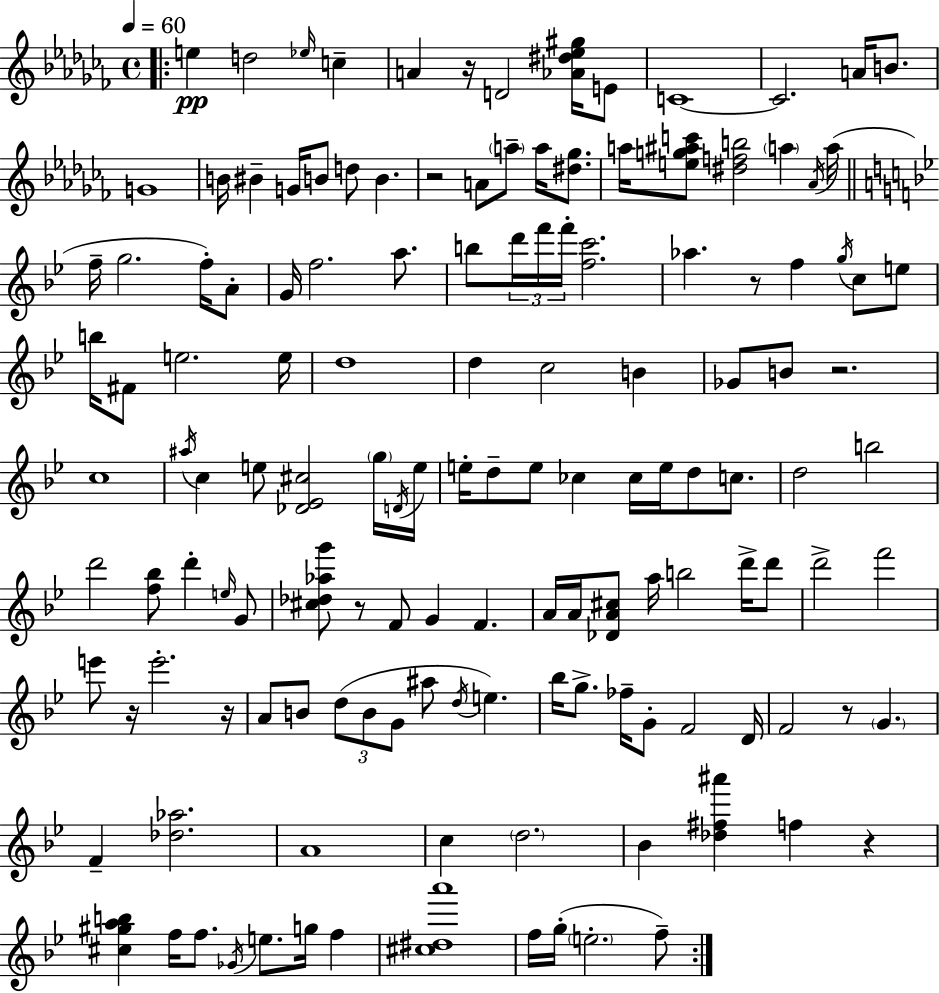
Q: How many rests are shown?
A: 9